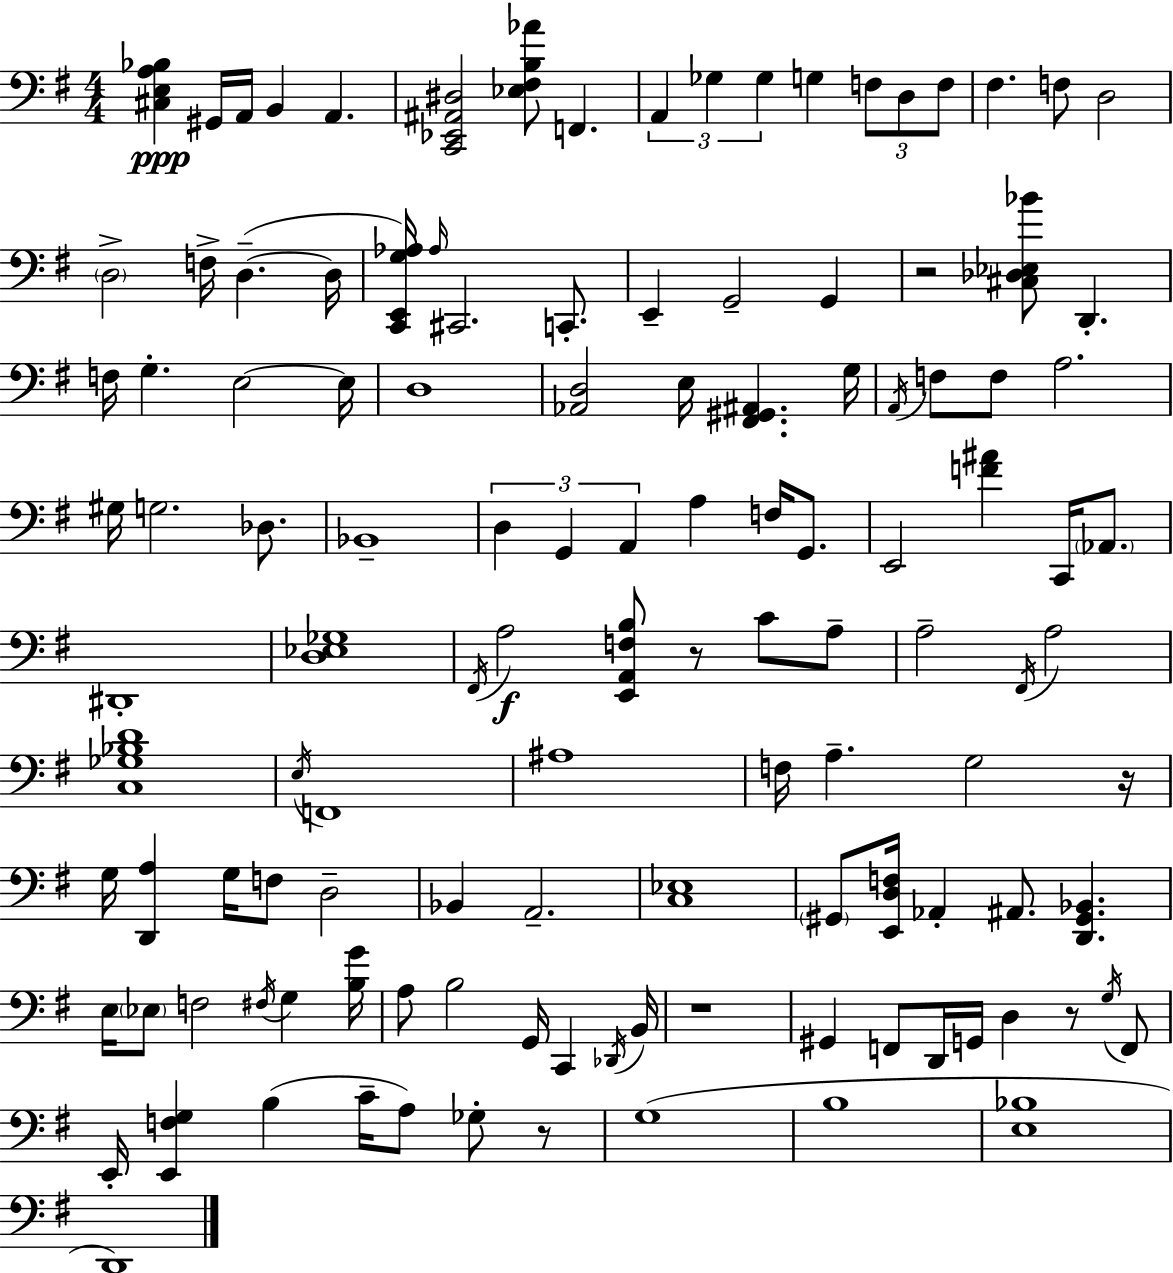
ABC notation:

X:1
T:
M:4/4
L:1/8
K:G clef=bass
!ppp![^C,E,A,_B,]2 ^G,,/2 A,,/2 =B,,2 A,,3 | [C,,_E,,^A,,^D,]4 [_E,F,B,_A] =F,,3 | (3A,,2 _G,2 _G,2 =G,2 (3=F, D, =F, | F,3 =F, D,4 |
!accent!D,4 !accent!=F,/2 (!tenuto!D,3- D,/2 | [C,,E,,G,_A,]/2) {_A,/2} ^C,,6 .=C,,3/2 | !tenuto!E,,2 !tenuto!G,,4 G,,2 | z4 [^C,_D,_E,_B] .=D,,3 |
=F,/2 .G,3 E,4- E,/2 | D,8 | [_A,,D,]4 E,/2 [F,,^G,,^A,,]3 =G,/2 | {/A,,/2} =F, =F, A,6 |
^G,/2 =G,6 _D,3/2 | !tenuto!_B,,8 | (3D,2 G,,2 A,,2 A,2 =F,/2 G,,3/2 | E,,4 [=F^A]2 C,,/2 _A,,3/2 |
.^D,,8 | [D,_E,_G,]8 | {/F,,/2} !f!A,4 [E,,A,,=F,B,] z C !tenuto!A, | !tenuto!A,4 {/F,,/2} A,4 |
[C,_G,_B,D]8 | {/E,/2} =F,,8 | ^A,8 | =F,/2 !tenuto!A,3 G,4 z/2 |
G,/2 [D,,A,]2 G,/2 =F, !tenuto!D,4 | _B,,2 !tenuto!A,,6 | [C,_E,]8 | ^G,, [E,,D,=F,]/2 ._A,,2 ^A,,3/2 [D,,^G,,_B,,]3 |
E,/2 _E, =F,4 {/^F,/2} G,2 [B,G]/2 | A, B,4 G,,/2 C,,2 {/_D,,/2} B,,/2 | z8 | ^G,,2 =F,, D,,/2 =G,,/2 D,2 z {/=G,/2} =F,, |
.E,,/2 [E,,=F,G,]2 (B,2 !tenuto!C/2 A,) ._G, z | (G,8 | B,8 | [E,_B,]8 |
D,,8) |]